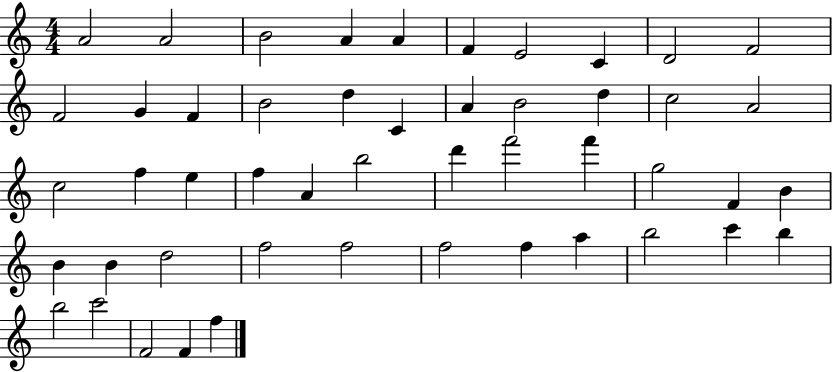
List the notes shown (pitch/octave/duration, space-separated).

A4/h A4/h B4/h A4/q A4/q F4/q E4/h C4/q D4/h F4/h F4/h G4/q F4/q B4/h D5/q C4/q A4/q B4/h D5/q C5/h A4/h C5/h F5/q E5/q F5/q A4/q B5/h D6/q F6/h F6/q G5/h F4/q B4/q B4/q B4/q D5/h F5/h F5/h F5/h F5/q A5/q B5/h C6/q B5/q B5/h C6/h F4/h F4/q F5/q